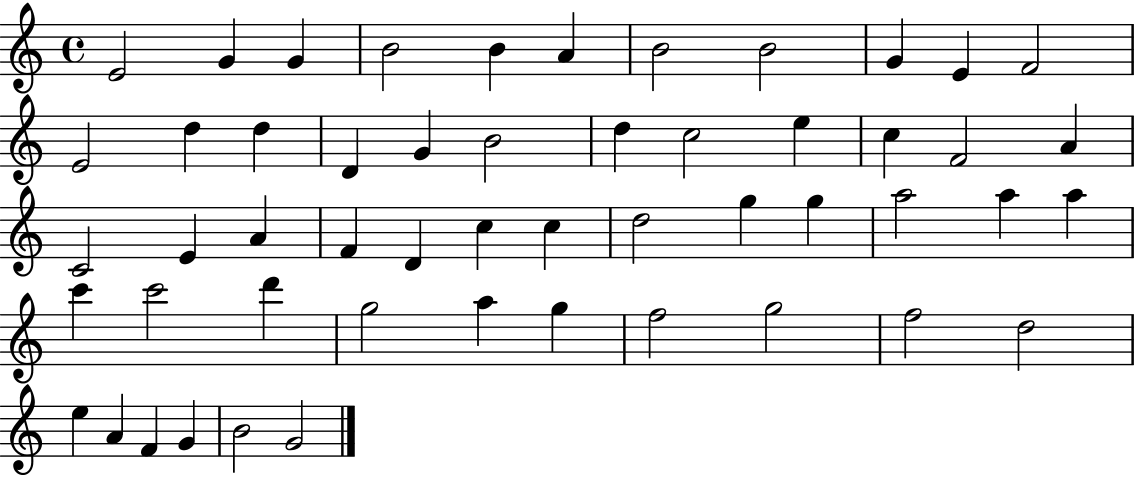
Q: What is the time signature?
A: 4/4